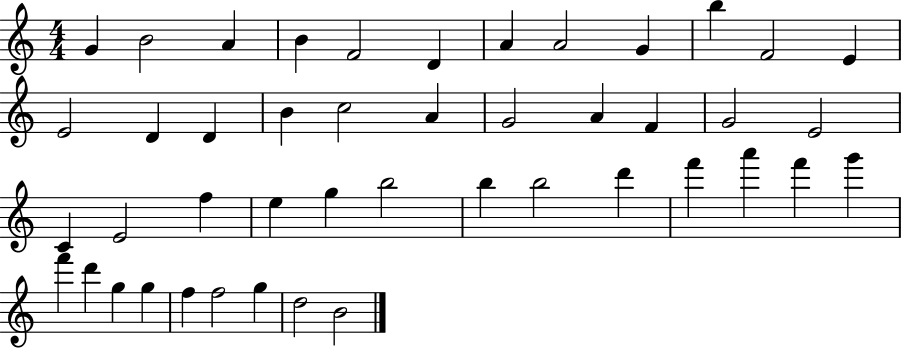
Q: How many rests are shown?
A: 0